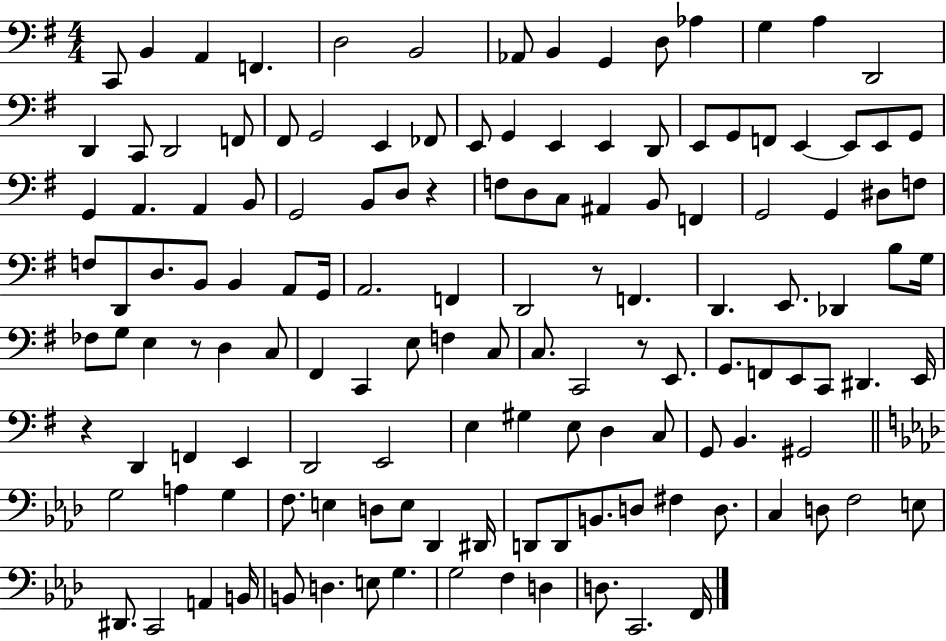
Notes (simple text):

C2/e B2/q A2/q F2/q. D3/h B2/h Ab2/e B2/q G2/q D3/e Ab3/q G3/q A3/q D2/h D2/q C2/e D2/h F2/e F#2/e G2/h E2/q Fb2/e E2/e G2/q E2/q E2/q D2/e E2/e G2/e F2/e E2/q E2/e E2/e G2/e G2/q A2/q. A2/q B2/e G2/h B2/e D3/e R/q F3/e D3/e C3/e A#2/q B2/e F2/q G2/h G2/q D#3/e F3/e F3/e D2/e D3/e. B2/e B2/q A2/e G2/s A2/h. F2/q D2/h R/e F2/q. D2/q. E2/e. Db2/q B3/e G3/s Fb3/e G3/e E3/q R/e D3/q C3/e F#2/q C2/q E3/e F3/q C3/e C3/e. C2/h R/e E2/e. G2/e. F2/e E2/e C2/e D#2/q. E2/s R/q D2/q F2/q E2/q D2/h E2/h E3/q G#3/q E3/e D3/q C3/e G2/e B2/q. G#2/h G3/h A3/q G3/q F3/e. E3/q D3/e E3/e Db2/q D#2/s D2/e D2/e B2/e. D3/e F#3/q D3/e. C3/q D3/e F3/h E3/e D#2/e. C2/h A2/q B2/s B2/e D3/q. E3/e G3/q. G3/h F3/q D3/q D3/e. C2/h. F2/s